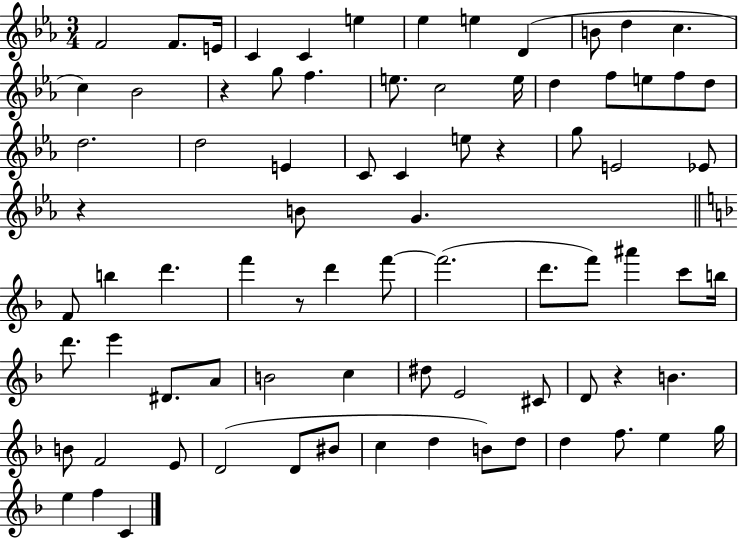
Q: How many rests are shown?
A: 5